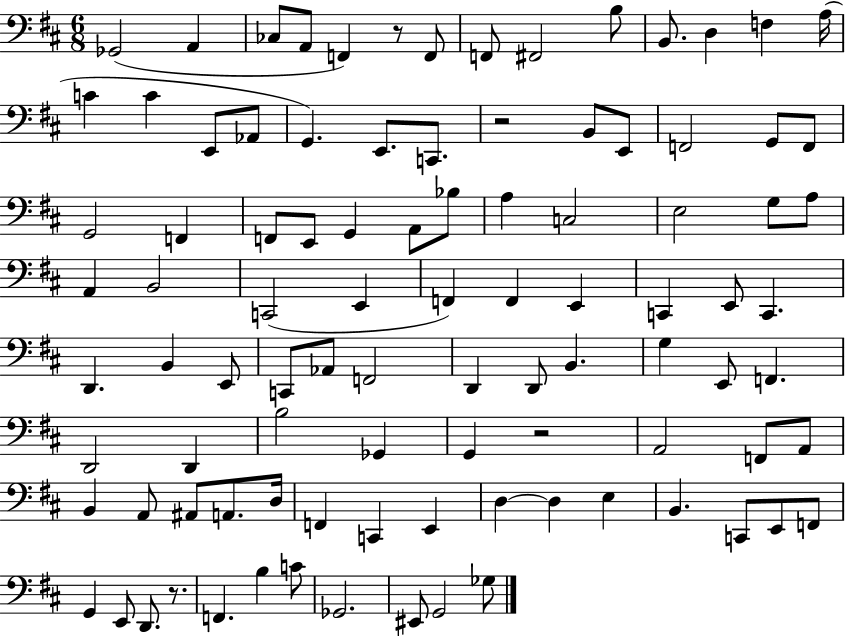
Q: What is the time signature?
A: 6/8